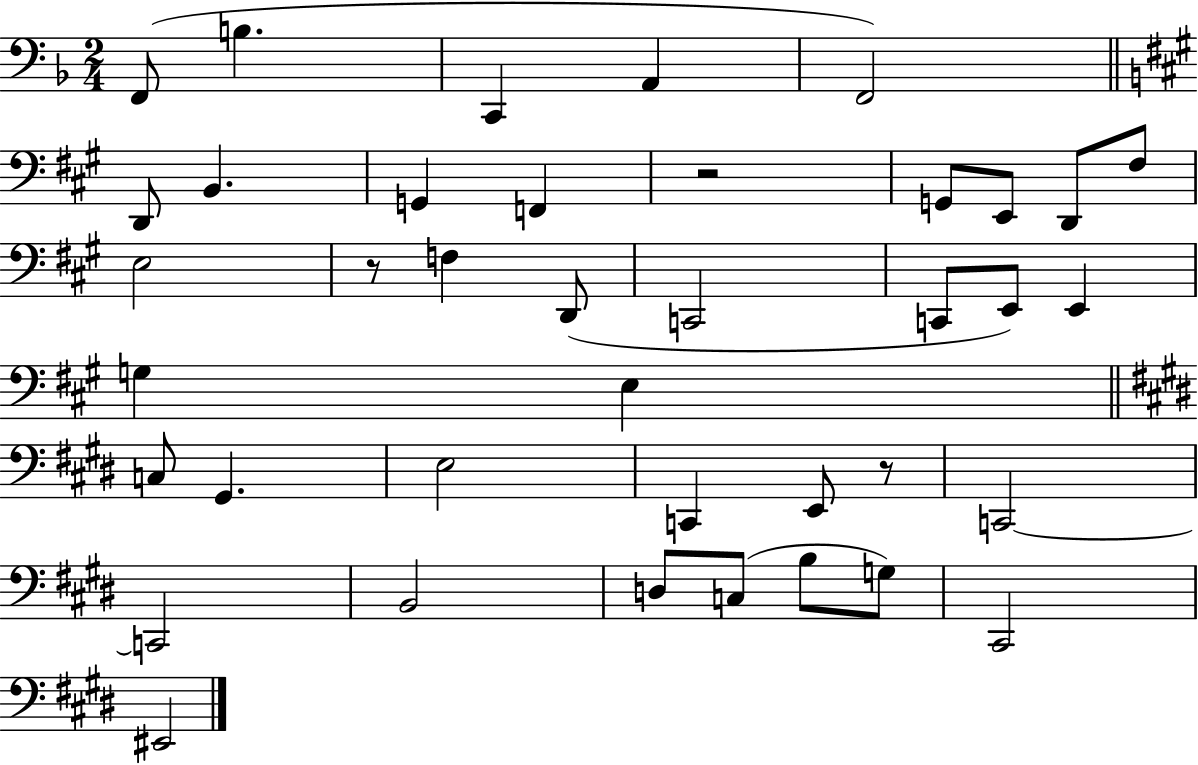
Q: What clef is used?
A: bass